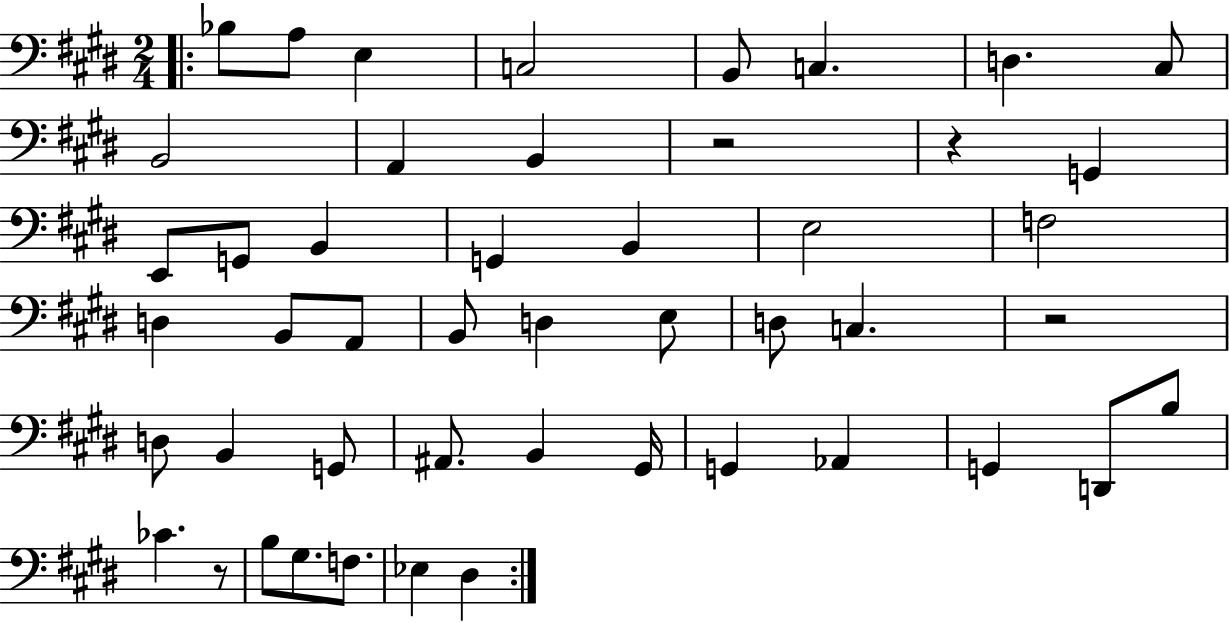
X:1
T:
M:2/4
L:1/8
K:E clef=bass
|: _B, A, E,2 | =C,4 | B,, =C,3 | =D,3 C, |
B,,4 | A,,2 B,,2 | z4 | z2 =G,,2 |
E,, =G,, B,,2 | =G,,2 B,,2 | E,4 | =F,4 |
=D,2 B,, A,, | B,, =D,2 E, | =D, =C,3 | z4 |
=D, B,,2 =G,, | ^A,,3/2 B,,2 G,,/2 | =G,,2 _A,,2 | =G,,2 =D,, B, |
_C3 z | B, G,3/2 =F,3/2 | _E,2 D,2 :|